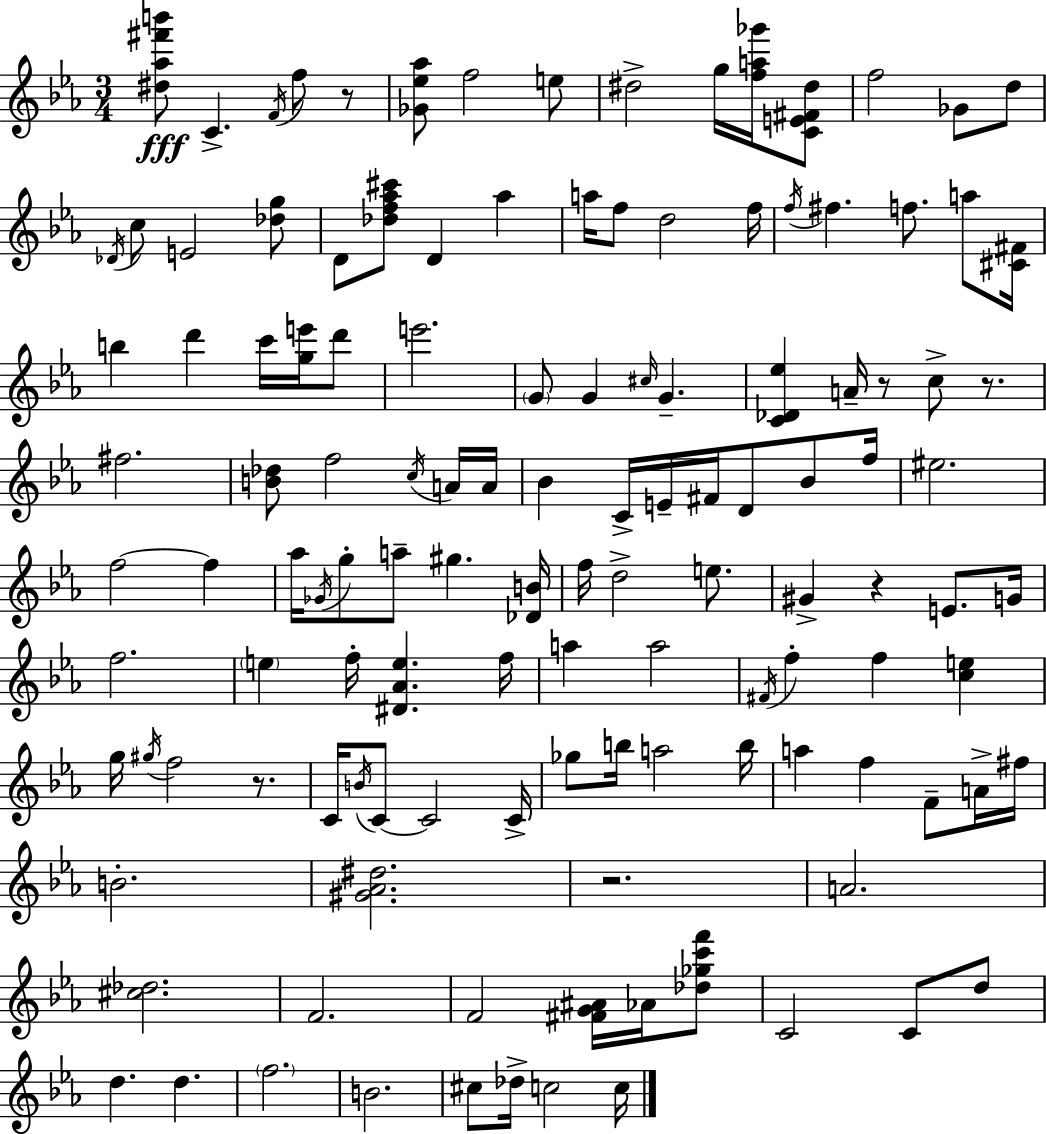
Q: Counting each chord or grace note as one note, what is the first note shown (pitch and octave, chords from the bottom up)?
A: [D#5,Ab5,F#6,B6]